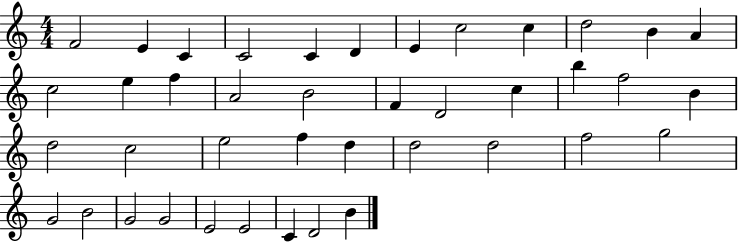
{
  \clef treble
  \numericTimeSignature
  \time 4/4
  \key c \major
  f'2 e'4 c'4 | c'2 c'4 d'4 | e'4 c''2 c''4 | d''2 b'4 a'4 | \break c''2 e''4 f''4 | a'2 b'2 | f'4 d'2 c''4 | b''4 f''2 b'4 | \break d''2 c''2 | e''2 f''4 d''4 | d''2 d''2 | f''2 g''2 | \break g'2 b'2 | g'2 g'2 | e'2 e'2 | c'4 d'2 b'4 | \break \bar "|."
}